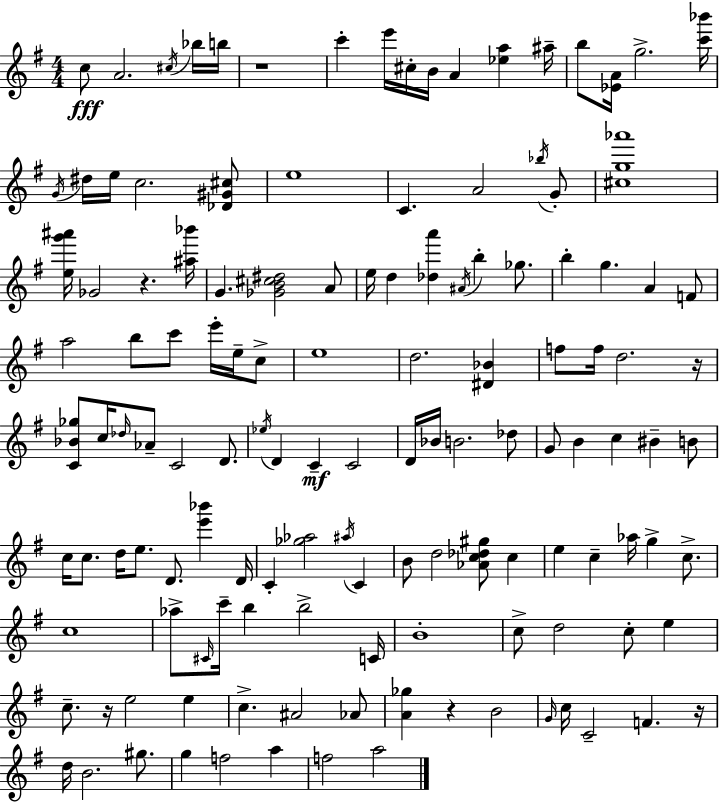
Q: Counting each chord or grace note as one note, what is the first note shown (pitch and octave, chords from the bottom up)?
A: C5